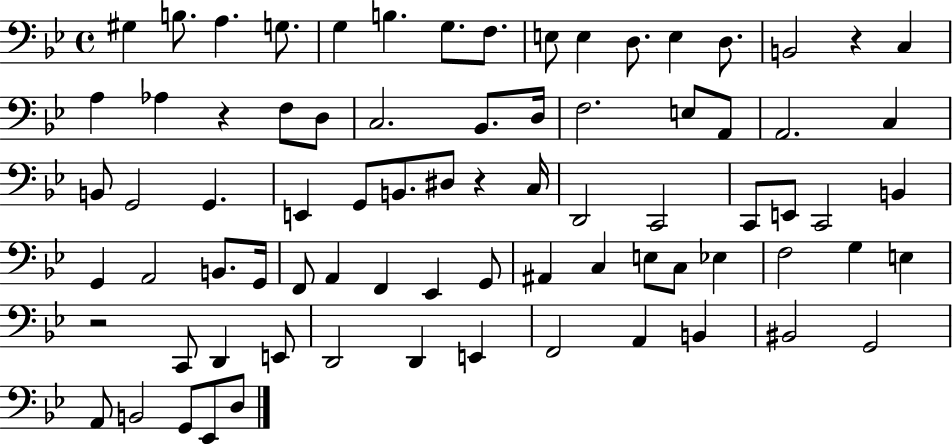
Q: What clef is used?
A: bass